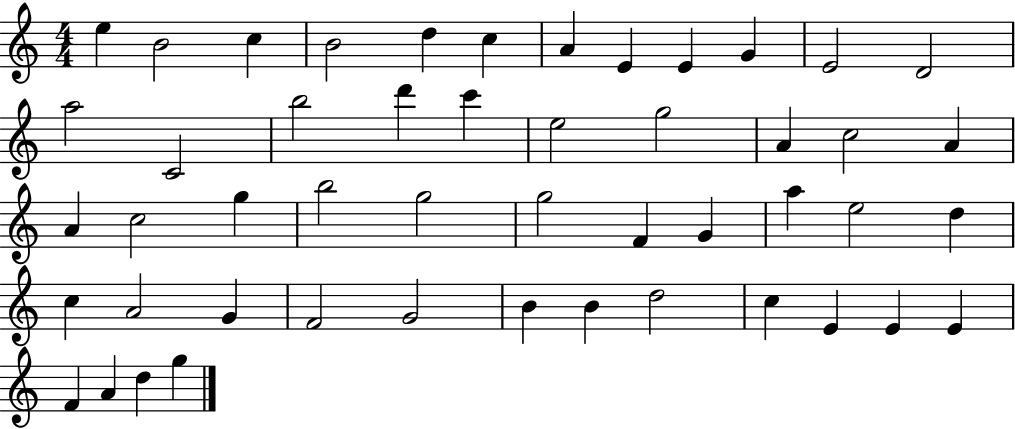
E5/q B4/h C5/q B4/h D5/q C5/q A4/q E4/q E4/q G4/q E4/h D4/h A5/h C4/h B5/h D6/q C6/q E5/h G5/h A4/q C5/h A4/q A4/q C5/h G5/q B5/h G5/h G5/h F4/q G4/q A5/q E5/h D5/q C5/q A4/h G4/q F4/h G4/h B4/q B4/q D5/h C5/q E4/q E4/q E4/q F4/q A4/q D5/q G5/q